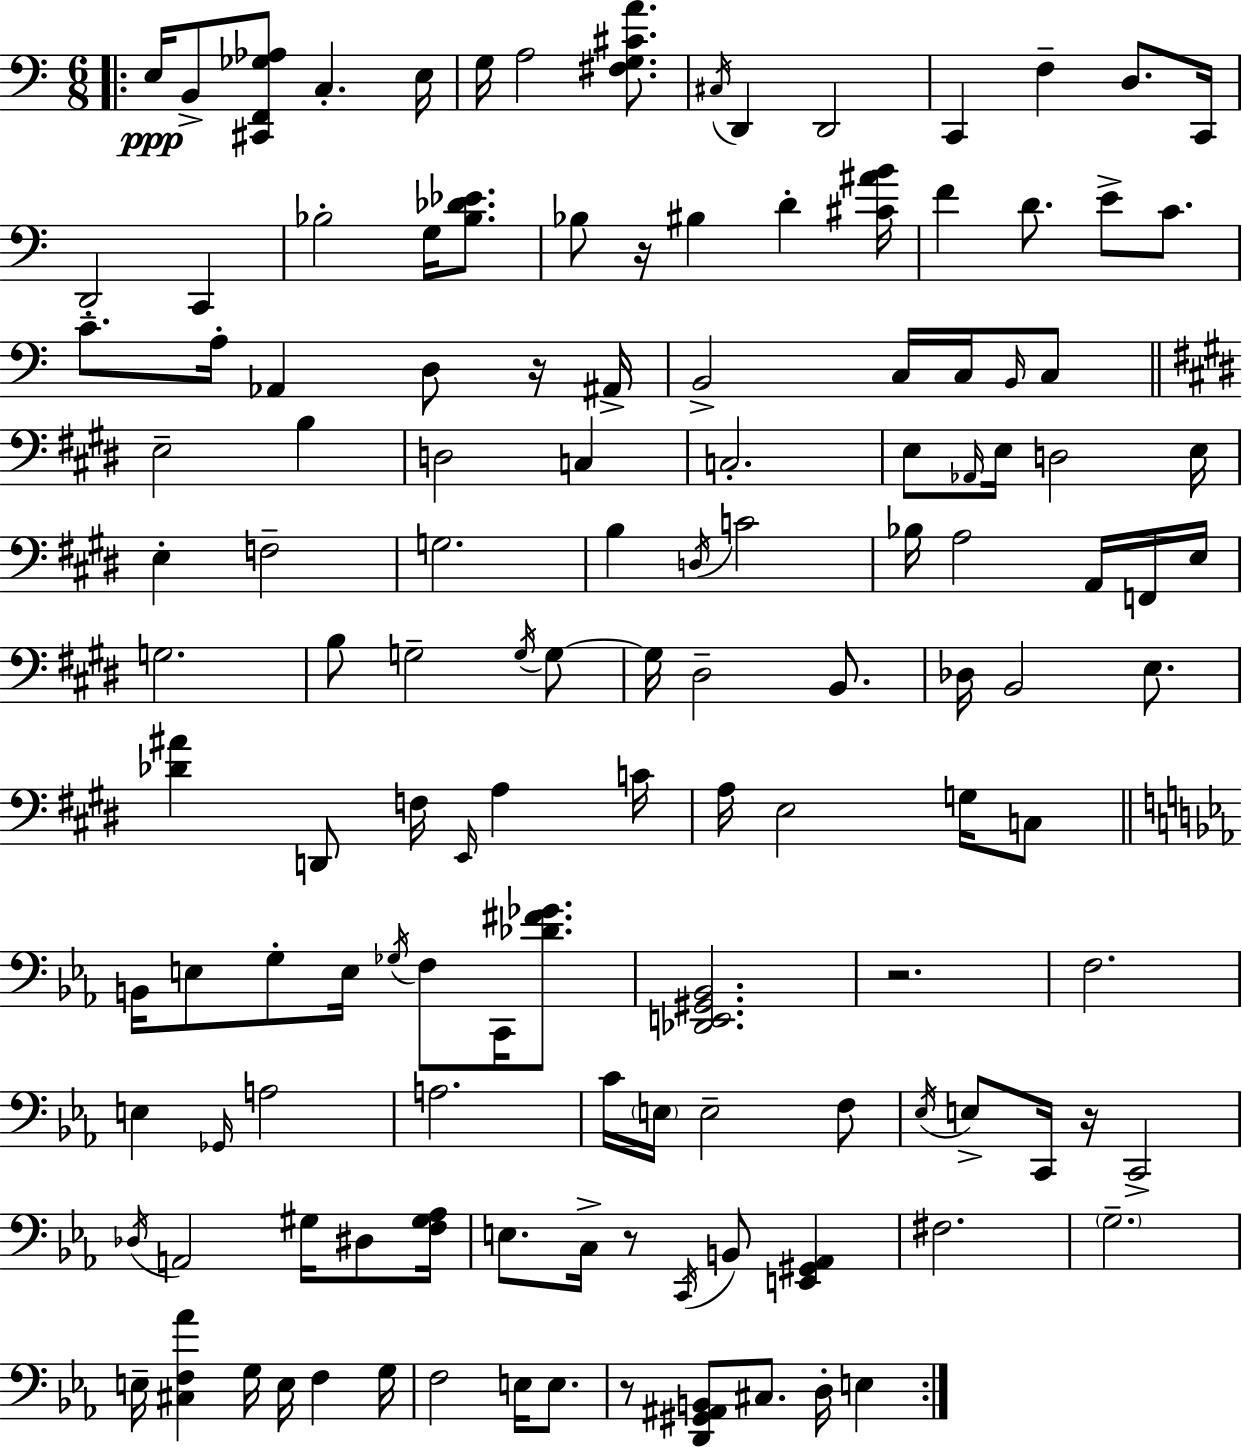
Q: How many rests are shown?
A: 6